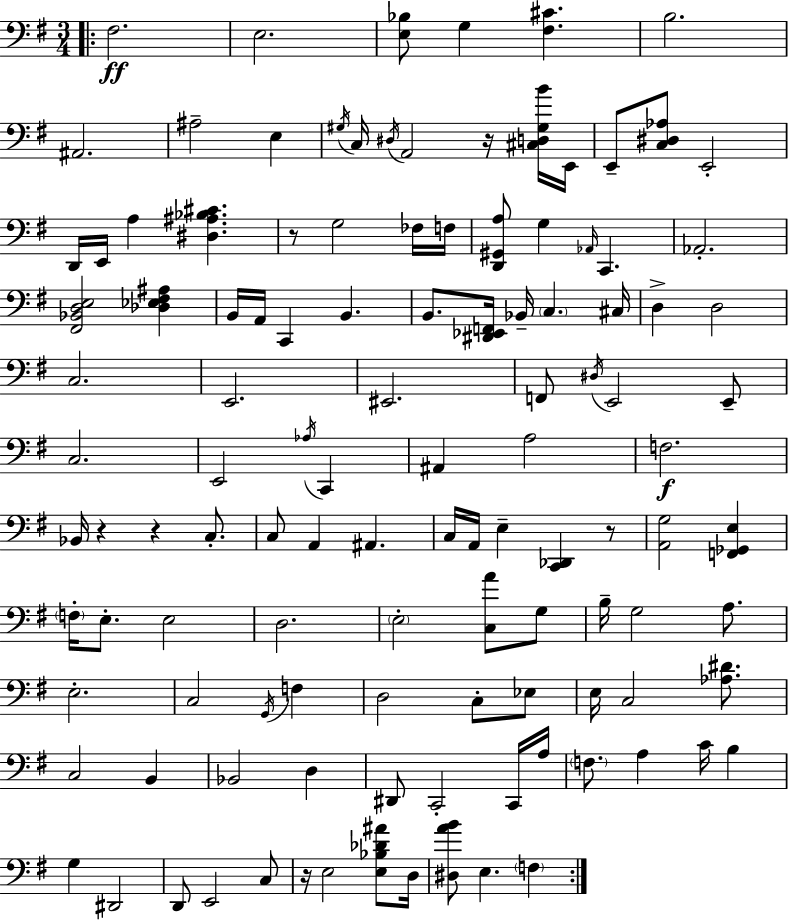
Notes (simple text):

F#3/h. E3/h. [E3,Bb3]/e G3/q [F#3,C#4]/q. B3/h. A#2/h. A#3/h E3/q {G#3/s} C3/s {D#3/s} A2/h R/s [C#3,D3,G#3,B4]/s E2/s E2/e [C3,D#3,Ab3]/e E2/h D2/s E2/s A3/q [D#3,A#3,Bb3,C#4]/q. R/e G3/h Fb3/s F3/s [D2,G#2,A3]/e G3/q {Ab2/s} C2/q. Ab2/h. [F#2,Bb2,D3,E3]/h [Db3,Eb3,F#3,A#3]/q B2/s A2/s C2/q B2/q. B2/e. [D#2,Eb2,F2]/s Bb2/s C3/q. C#3/s D3/q D3/h C3/h. E2/h. E#2/h. F2/e {D#3/s} E2/h E2/e C3/h. E2/h {Ab3/s} C2/q A#2/q A3/h F3/h. Bb2/s R/q R/q C3/e. C3/e A2/q A#2/q. C3/s A2/s E3/q [C2,Db2]/q R/e [A2,G3]/h [F2,Gb2,E3]/q F3/s E3/e. E3/h D3/h. E3/h [C3,A4]/e G3/e B3/s G3/h A3/e. E3/h. C3/h {G2/s} F3/q D3/h C3/e Eb3/e E3/s C3/h [Ab3,D#4]/e. C3/h B2/q Bb2/h D3/q D#2/e C2/h C2/s A3/s F3/e. A3/q C4/s B3/q G3/q D#2/h D2/e E2/h C3/e R/s E3/h [E3,Bb3,Db4,A#4]/e D3/s [D#3,A4,B4]/e E3/q. F3/q